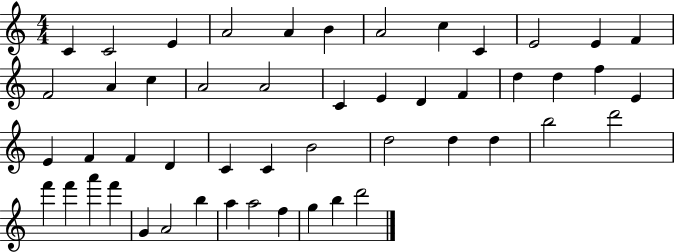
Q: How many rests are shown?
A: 0